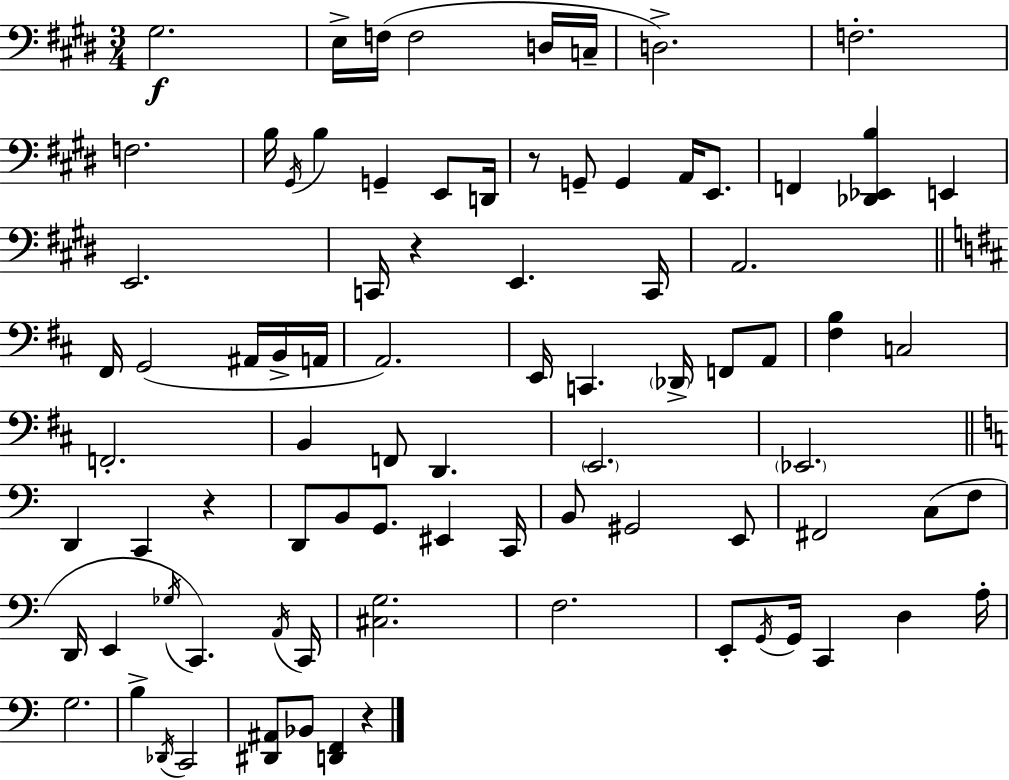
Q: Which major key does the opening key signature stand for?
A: E major